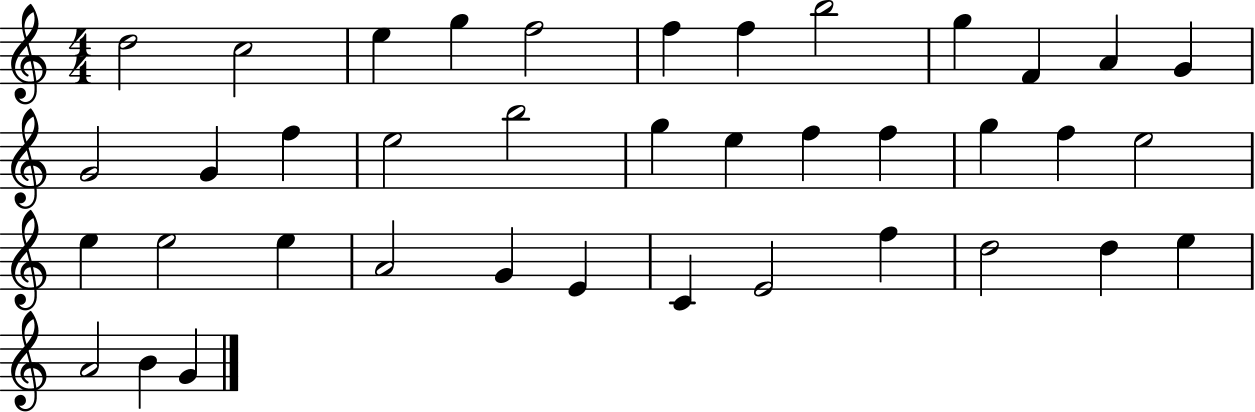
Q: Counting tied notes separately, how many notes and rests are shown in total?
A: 39